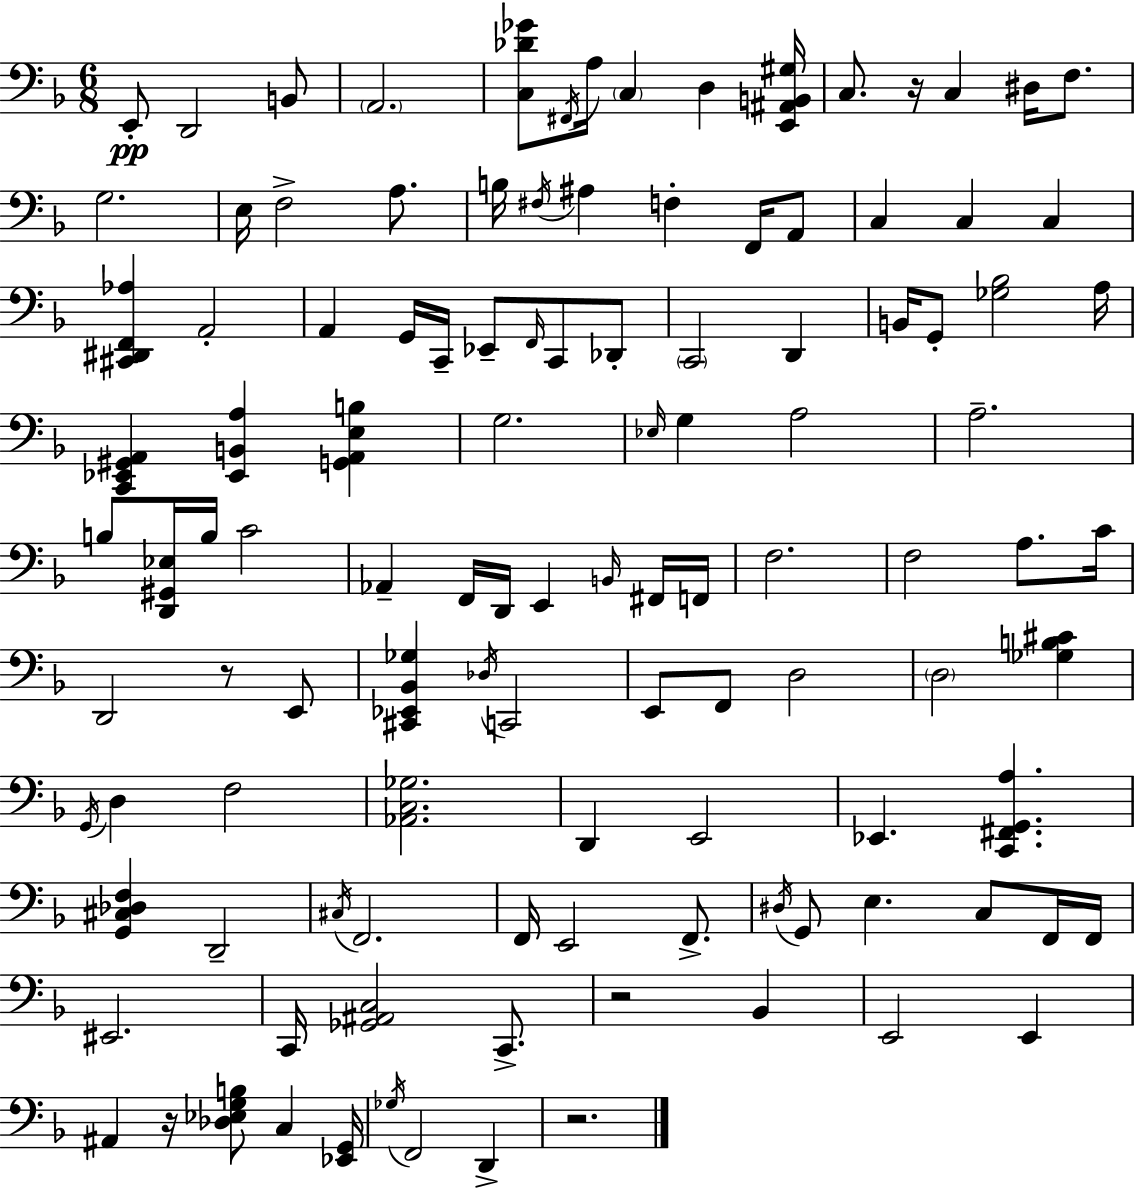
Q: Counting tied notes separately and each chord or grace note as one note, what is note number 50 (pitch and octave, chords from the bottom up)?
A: A3